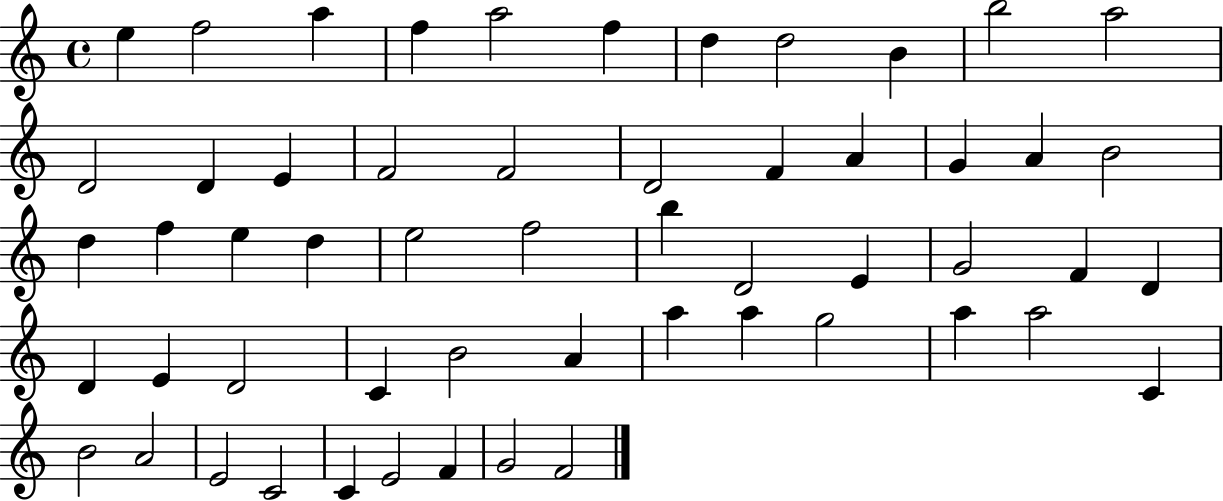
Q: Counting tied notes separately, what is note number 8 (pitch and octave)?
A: D5